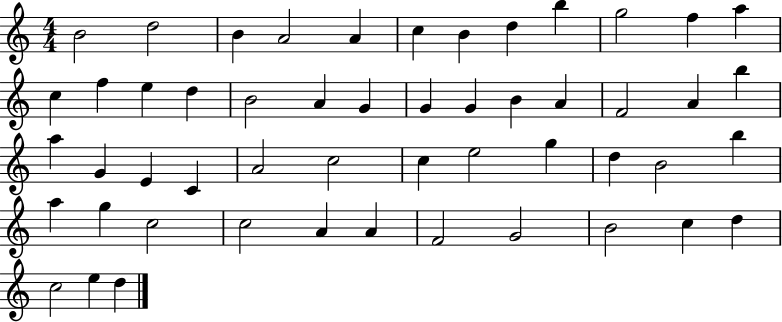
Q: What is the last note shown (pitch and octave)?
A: D5